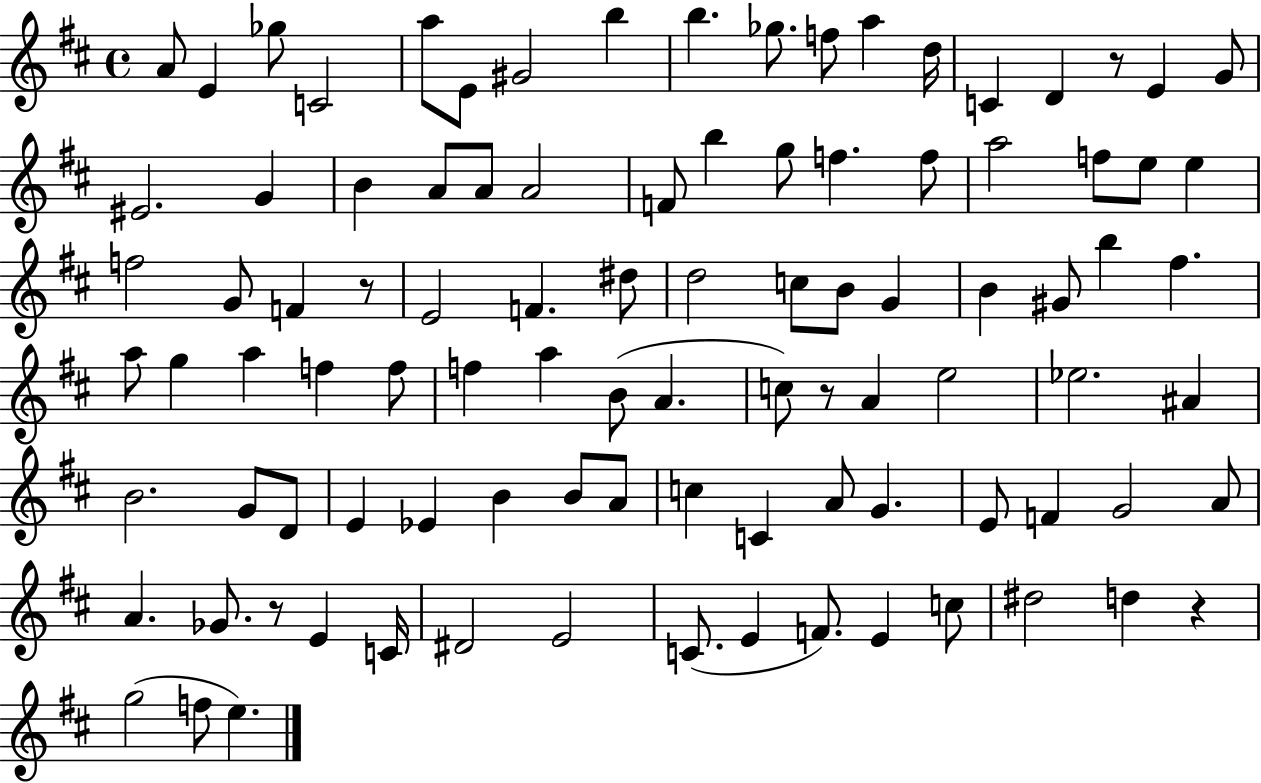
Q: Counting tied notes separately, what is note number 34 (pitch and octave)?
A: G4